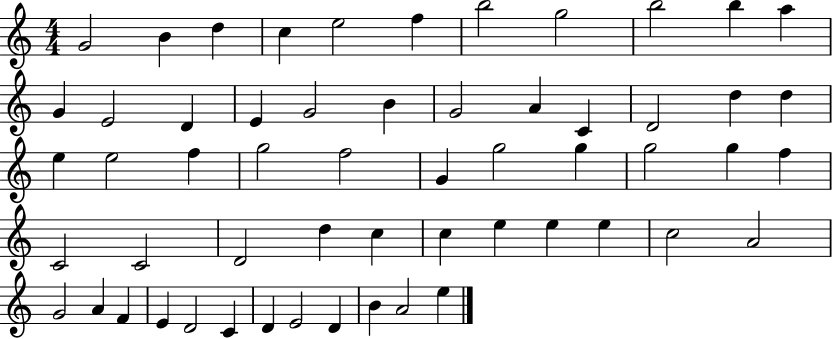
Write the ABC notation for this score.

X:1
T:
M:4/4
L:1/8
K:C
G4 B2 d2 | c2 e4 f2 | b4 g4 | b4 b2 a2 |
G2 E4 D2 | E2 G4 B2 | G4 A2 C2 | D4 d2 d2 |
e2 e4 f2 | g4 f4 | G2 g4 g2 | g4 g2 f2 |
C4 C4 | D4 d2 c2 | c2 e2 e2 e2 | c4 A4 |
G4 A2 F2 | E2 D4 C2 | D2 E4 D2 | B2 A4 e2 |]